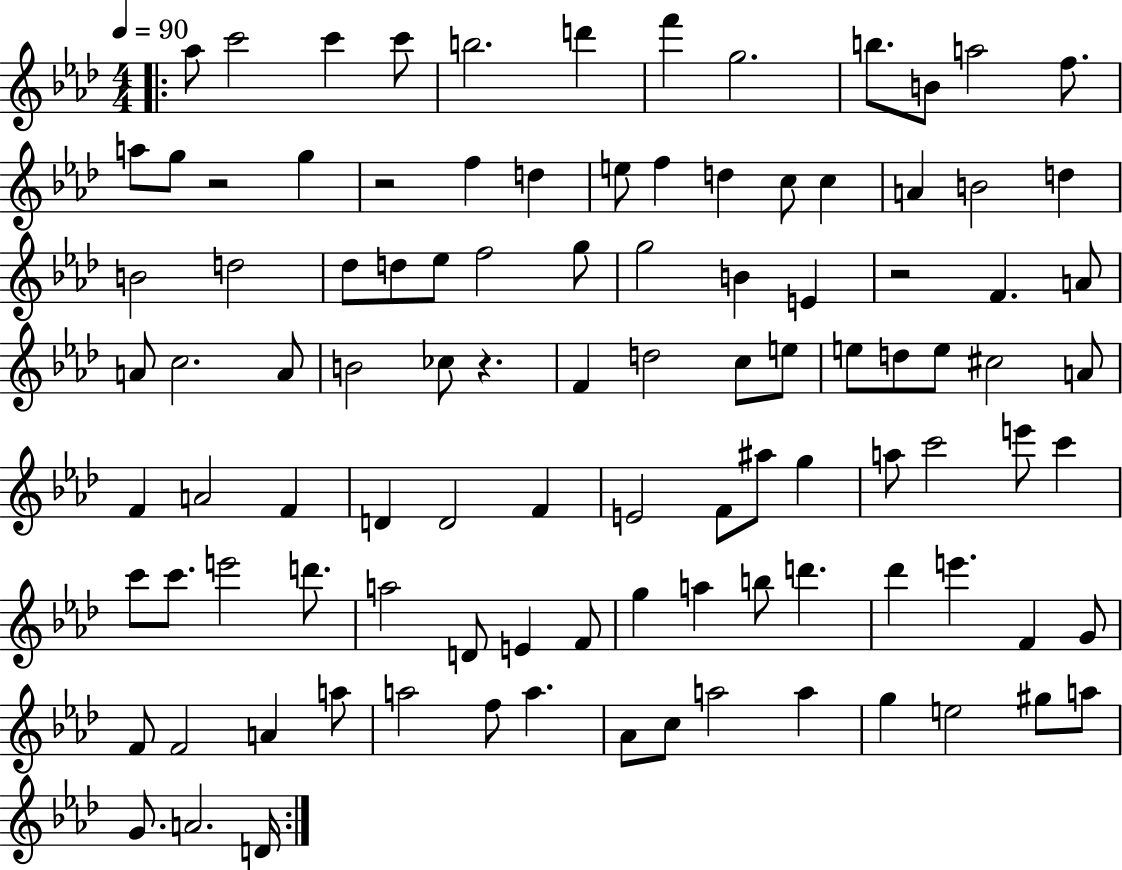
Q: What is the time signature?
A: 4/4